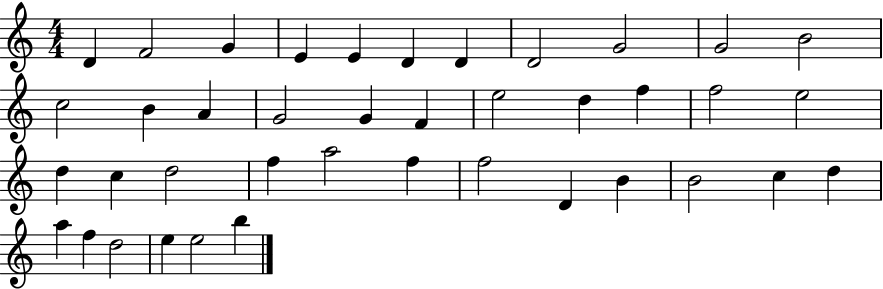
D4/q F4/h G4/q E4/q E4/q D4/q D4/q D4/h G4/h G4/h B4/h C5/h B4/q A4/q G4/h G4/q F4/q E5/h D5/q F5/q F5/h E5/h D5/q C5/q D5/h F5/q A5/h F5/q F5/h D4/q B4/q B4/h C5/q D5/q A5/q F5/q D5/h E5/q E5/h B5/q